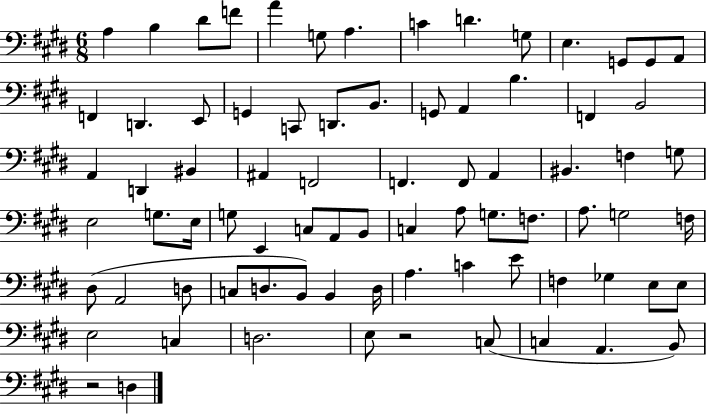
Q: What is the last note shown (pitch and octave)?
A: D3